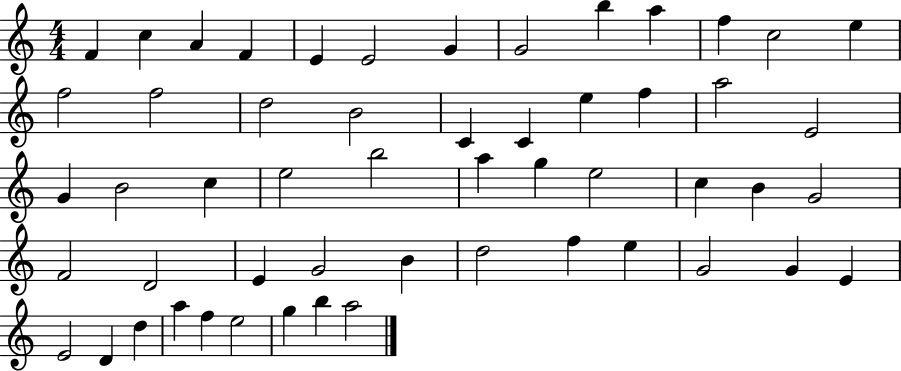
F4/q C5/q A4/q F4/q E4/q E4/h G4/q G4/h B5/q A5/q F5/q C5/h E5/q F5/h F5/h D5/h B4/h C4/q C4/q E5/q F5/q A5/h E4/h G4/q B4/h C5/q E5/h B5/h A5/q G5/q E5/h C5/q B4/q G4/h F4/h D4/h E4/q G4/h B4/q D5/h F5/q E5/q G4/h G4/q E4/q E4/h D4/q D5/q A5/q F5/q E5/h G5/q B5/q A5/h